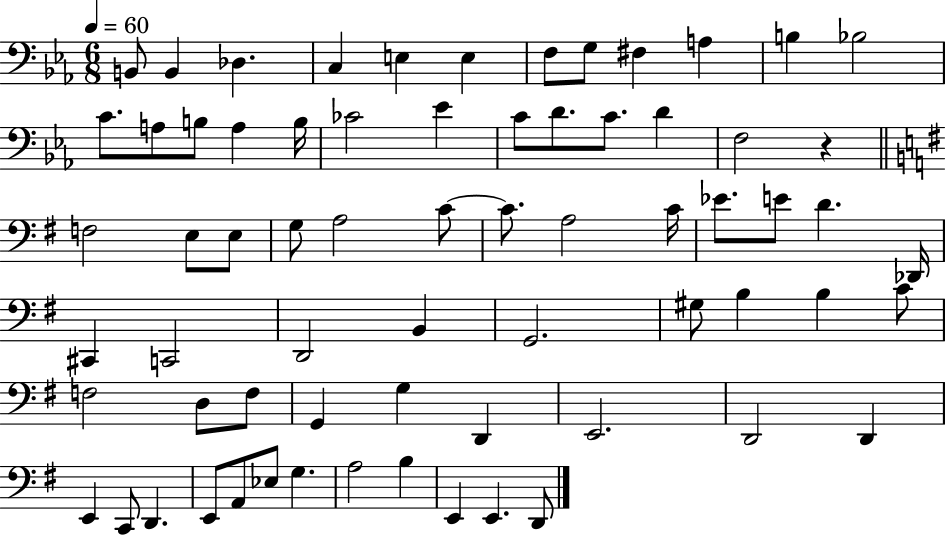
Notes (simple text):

B2/e B2/q Db3/q. C3/q E3/q E3/q F3/e G3/e F#3/q A3/q B3/q Bb3/h C4/e. A3/e B3/e A3/q B3/s Cb4/h Eb4/q C4/e D4/e. C4/e. D4/q F3/h R/q F3/h E3/e E3/e G3/e A3/h C4/e C4/e. A3/h C4/s Eb4/e. E4/e D4/q. Db2/s C#2/q C2/h D2/h B2/q G2/h. G#3/e B3/q B3/q C4/e F3/h D3/e F3/e G2/q G3/q D2/q E2/h. D2/h D2/q E2/q C2/e D2/q. E2/e A2/e Eb3/e G3/q. A3/h B3/q E2/q E2/q. D2/e